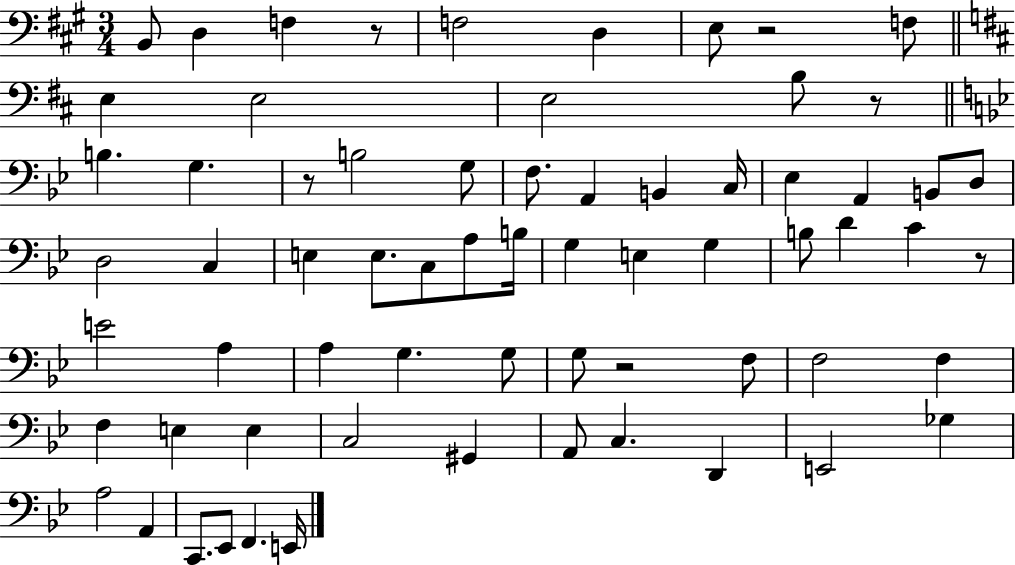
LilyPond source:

{
  \clef bass
  \numericTimeSignature
  \time 3/4
  \key a \major
  b,8 d4 f4 r8 | f2 d4 | e8 r2 f8 | \bar "||" \break \key d \major e4 e2 | e2 b8 r8 | \bar "||" \break \key bes \major b4. g4. | r8 b2 g8 | f8. a,4 b,4 c16 | ees4 a,4 b,8 d8 | \break d2 c4 | e4 e8. c8 a8 b16 | g4 e4 g4 | b8 d'4 c'4 r8 | \break e'2 a4 | a4 g4. g8 | g8 r2 f8 | f2 f4 | \break f4 e4 e4 | c2 gis,4 | a,8 c4. d,4 | e,2 ges4 | \break a2 a,4 | c,8. ees,8 f,4. e,16 | \bar "|."
}